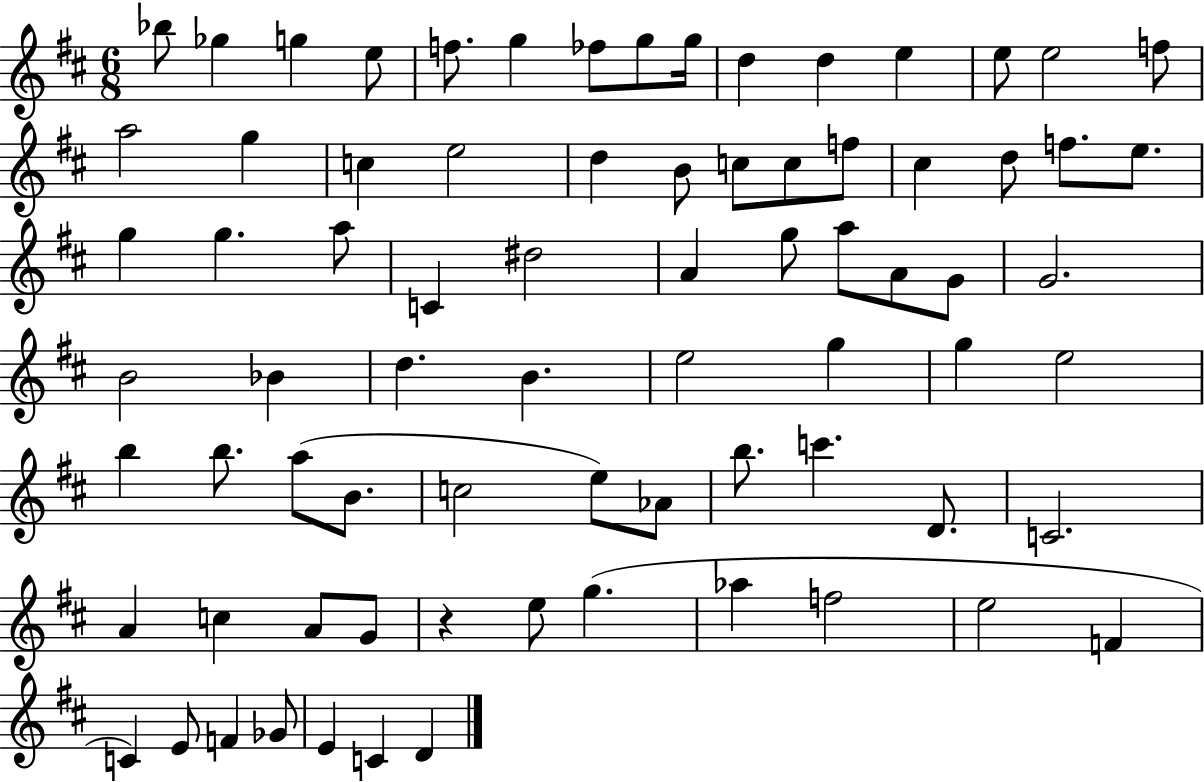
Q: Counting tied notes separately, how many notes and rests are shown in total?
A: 76